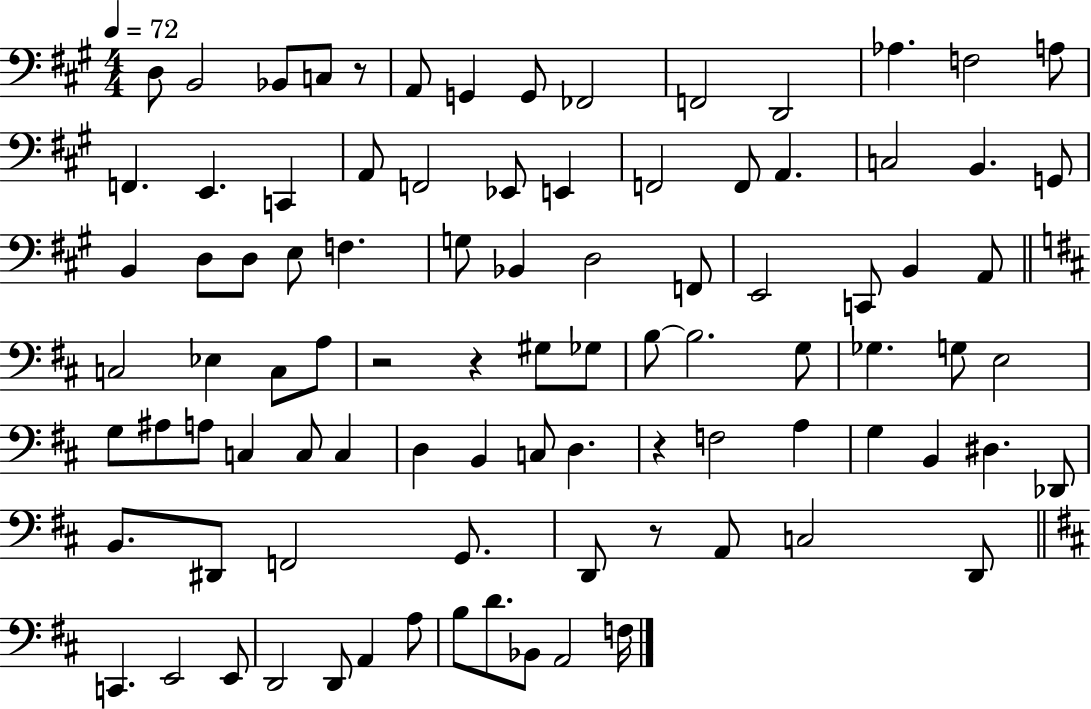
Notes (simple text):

D3/e B2/h Bb2/e C3/e R/e A2/e G2/q G2/e Fb2/h F2/h D2/h Ab3/q. F3/h A3/e F2/q. E2/q. C2/q A2/e F2/h Eb2/e E2/q F2/h F2/e A2/q. C3/h B2/q. G2/e B2/q D3/e D3/e E3/e F3/q. G3/e Bb2/q D3/h F2/e E2/h C2/e B2/q A2/e C3/h Eb3/q C3/e A3/e R/h R/q G#3/e Gb3/e B3/e B3/h. G3/e Gb3/q. G3/e E3/h G3/e A#3/e A3/e C3/q C3/e C3/q D3/q B2/q C3/e D3/q. R/q F3/h A3/q G3/q B2/q D#3/q. Db2/e B2/e. D#2/e F2/h G2/e. D2/e R/e A2/e C3/h D2/e C2/q. E2/h E2/e D2/h D2/e A2/q A3/e B3/e D4/e. Bb2/e A2/h F3/s